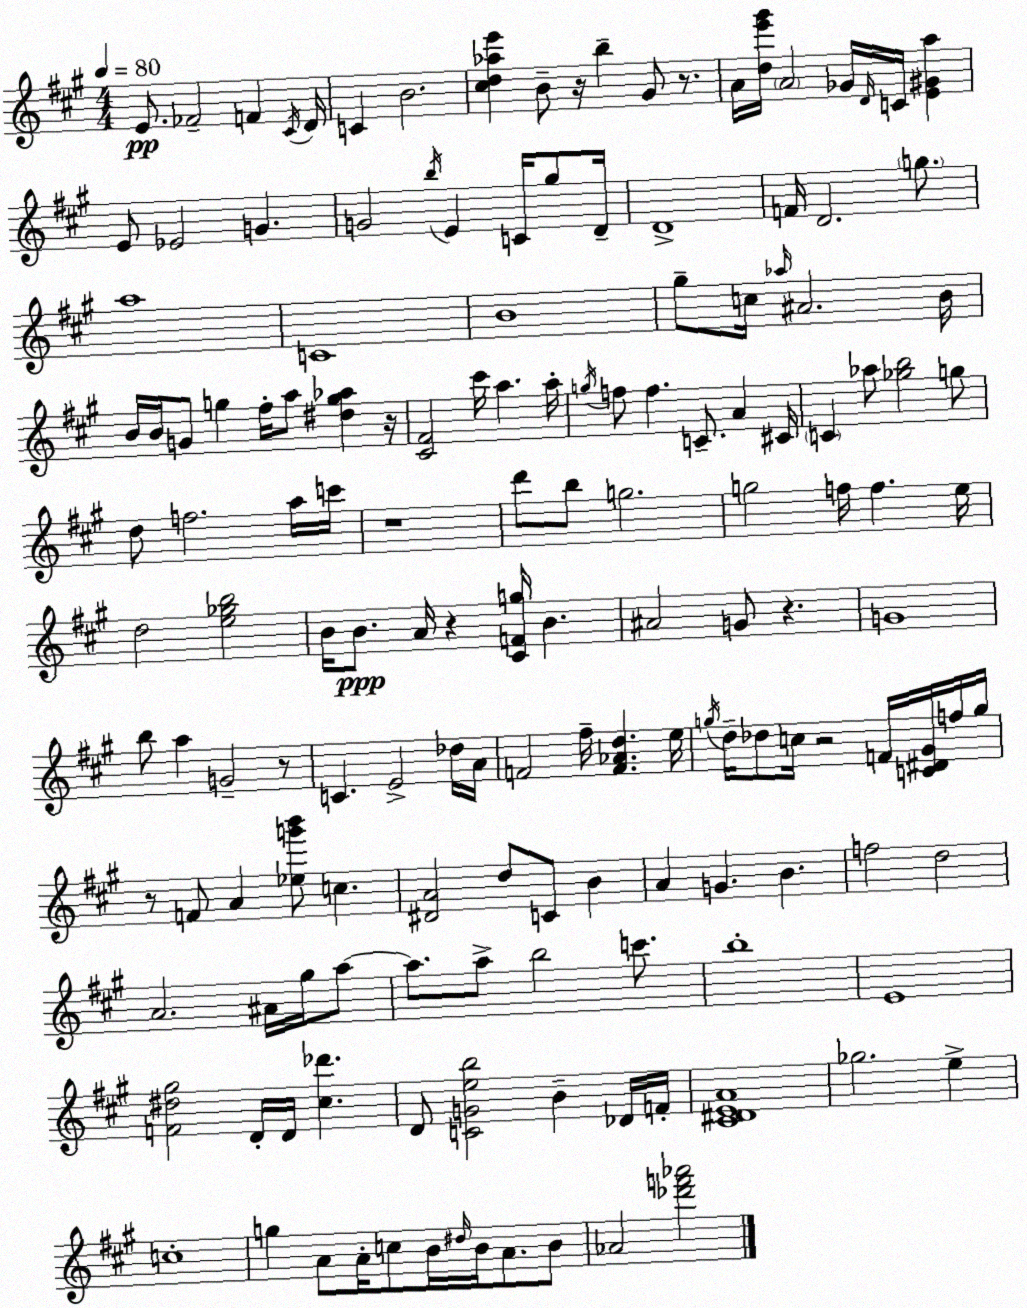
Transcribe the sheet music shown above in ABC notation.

X:1
T:
M:4/4
L:1/8
Q:1/4=80
K:A
!pp!E3/2 !tenuto!_F4 =F2 {/C/2} D/2 | =C2 B6 | [cd_ae']2 !tenuto!B z/2 !tenuto!b2 G z3/2 | A/2 [de'g']/2 A4 _G/2 {D/2} =C/2 [E^Ga]2 |
E _E4 =G3 | =G4 {/b/2} E2 =C/2 ^g !tenuto!D/2 | !accent!D8 | =F/2 D6 =g3/2 |
a8 | =C8 | B8 | !tenuto!g =c/2 {_a/2} ^A6 B/2 |
B/2 B/2 =G =g2 .f/2 a [^d=g_a]2 z/2 | [CF]4 c'/2 a3 .a/2 | {/=g/2} =f =f3 !tenuto!=C3/2 A2 ^C/2 | =C2 _a [_gb]4 =g |
d =f6 a/2 =c'/2 | z8 | d' b =g6 | =g4 =f/2 =f3 e/2 |
d4 [e_gb]4 | B/2 !ppp!B3/2 A/2 z2 [C=F=g]/2 B3 | ^A4 =G z3 | =G8 |
b a2 !tenuto!=G4 z | =C3 !accent!E4 _d/2 A/2 | =F4 !tenuto!^f/2 [=F_Ad]3 e/2 | {/=g/2} !tenuto!d/2 _d =c/2 z4 =F/2 [=C^D^G]/2 =f/2 =g/2 |
z =F A2 [_e=g'b'] =c3 | [^DA]4 =d =C B2 | A2 =G3 B3 | =f4 d4 |
A6 ^A/2 g/2 =a- | a3/2 !accent!a b4 =c'3/2 | .b8 | E8 |
[=F^dg]4 .=D/2 =D/2 [c_d']3 | D [=C=Geb]4 !tenuto!B2 _D/2 .=F/2 | [C^DEA]8 | _g6 !accent!e2 |
.=c8 | =g2 A .A/2 =c B/2 {^d/2} B/2 A3/2 B | _A4 [_d'=f'_a']4 |]